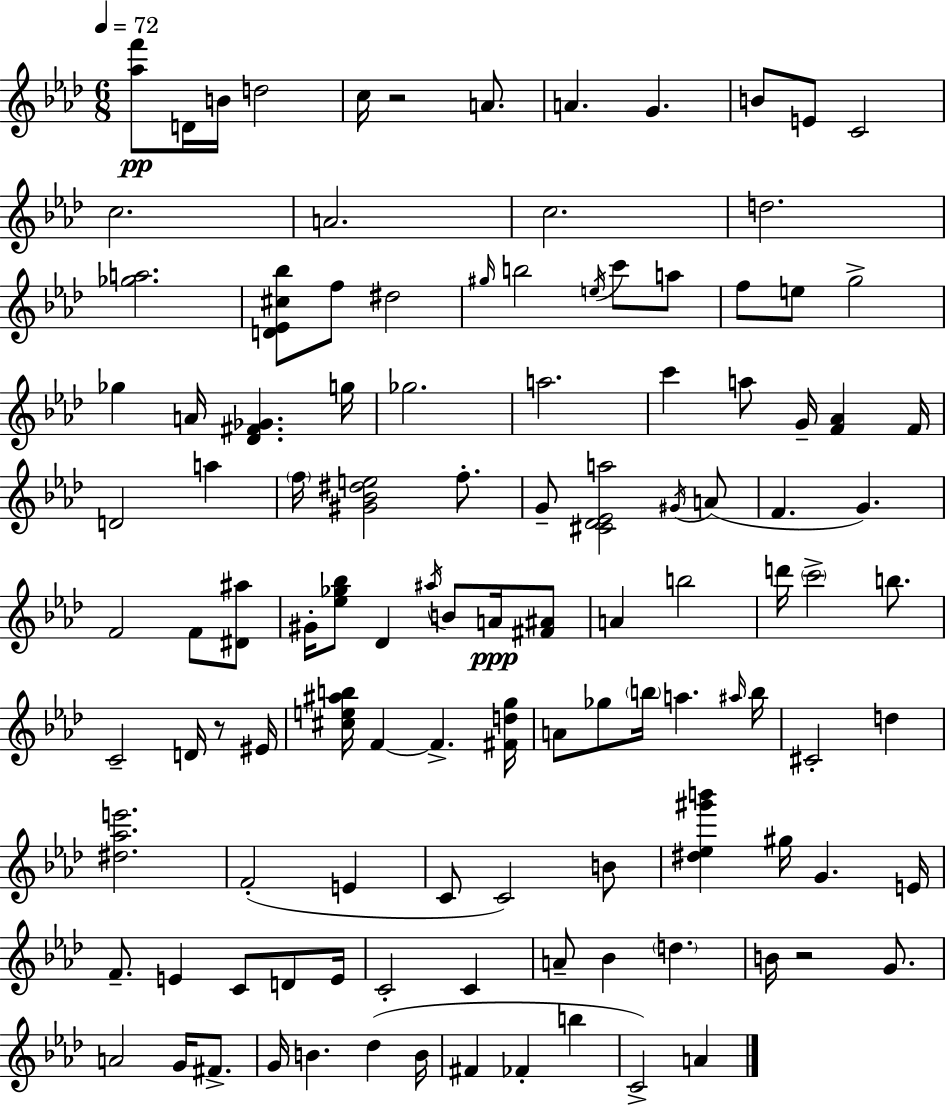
{
  \clef treble
  \numericTimeSignature
  \time 6/8
  \key f \minor
  \tempo 4 = 72
  <aes'' f'''>8\pp d'16 b'16 d''2 | c''16 r2 a'8. | a'4. g'4. | b'8 e'8 c'2 | \break c''2. | a'2. | c''2. | d''2. | \break <ges'' a''>2. | <d' ees' cis'' bes''>8 f''8 dis''2 | \grace { gis''16 } b''2 \acciaccatura { e''16 } c'''8 a''8 | f''8 e''8 g''2-> | \break ges''4 a'16 <des' fis' ges'>4. g''16 | ges''2. | a''2. | c'''4 a''8 g'16-- <f' aes'>4 f'16 | \break d'2 a''4 | \parenthesize f''16 <gis' bes' dis'' e''>2 f''8.-. | g'8-- <cis' des' ees' a''>2 \acciaccatura { gis'16 }( a'8 | f'4. g'4.) | \break f'2 f'8 <dis' ais''>8 | gis'16-. <ees'' ges'' bes''>8 des'4 \acciaccatura { ais''16 } b'8 a'16\ppp <fis' ais'>8 | a'4 b''2 | d'''16 \parenthesize c'''2-> b''8. | \break c'2-- d'16 r8 eis'16 | <cis'' e'' ais'' b''>16 f'4~ f'4.-> <fis' d'' g''>16 | a'8 ges''8 \parenthesize b''16 a''4. \grace { ais''16 } b''16 | cis'2-. d''4 | \break <dis'' aes'' e'''>2. | f'2-.( e'4 | c'8 c'2) b'8 | <dis'' ees'' gis''' b'''>4 gis''16 g'4. e'16 | \break f'8.-- e'4 c'8 d'8 e'16 | c'2-. c'4 | a'8-- bes'4 \parenthesize d''4. | b'16 r2 g'8. | \break a'2 g'16 fis'8.-> | g'16 b'4. des''4( b'16 | fis'4 fes'4-. b''4 | c'2->) a'4 | \break \bar "|."
}